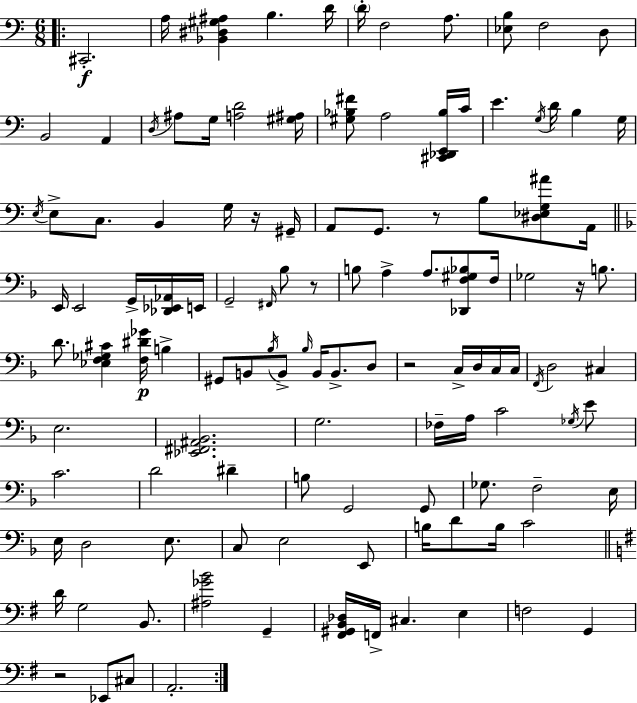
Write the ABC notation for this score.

X:1
T:
M:6/8
L:1/8
K:C clef=bass
|: !f!.^C,,6 | A,/2 [_B,,^D,^G,^A,]2 =B,3 =D/2 | .D/2 F,4 A,3/2 | [_E,B,] F,4 D, |
B,,4 A,,2 | {/D,/2} ^A, G,/2 [=A,D]4 [^G,^A,]/2 | [^G,_B,^F] A,4 [^C,,_D,,E,,_B,]/2 =C/2 | E3 {/G,/2} D/2 B,2 G,/2 |
{/E,/2} !accent!E, C,3/2 B,,2 G,/2 z/2 !tenuto!^G,,/2 | A,, G,,3/2 z B, [^D,_E,G,^A] =A,,/2 ||
K:Dm clef=bass
E,,/2 E,,4 !accent!G,,/2 [_D,,_E,,_A,,]/2 =E,,/2 | !tenuto!G,,4 {^F,,/2} B, z | =B, !accent!A,2 A,3/2 [_D,,F,^G,_B,] F,/2 | _G,4 z/2 =B,3/2 |
D3/2 [_E,F,_G,^C]2 !p![F,^D_G]/2 !accent!=B,2 | ^G,, =B,, {/_B,/2} !accent!=B,, {_B,/2} =B,,/2 !accent!=B,,3/2 D, | z4 !accent!C,/2 D,/2 C,/2 C,/2 | {/F,,/2} D,4 ^C,2 |
E,6 | [_E,,^F,,^A,,B,,]6 | G,6 | !tenuto!_F,/2 A,/2 C4 {/_G,/2} E |
C6 | D4 !tenuto!^D2 | =B, G,,4 G,, | _G,3/2 !tenuto!F,4 E,/2 |
E,/2 D,4 E,3/2 | C, E,4 E,, | =B,/2 D =B,/2 C4 ||
K:Em clef=bass
D/2 G,4 B,,3/2 | [^A,_GB]4 !tenuto!=G,,2 | [F,,^G,,B,,_D,]/2 !accent!=F,,/2 ^C,3 E,2 | =F,4 G,,2 |
z4 _E,, ^C, | .A,,6 :|